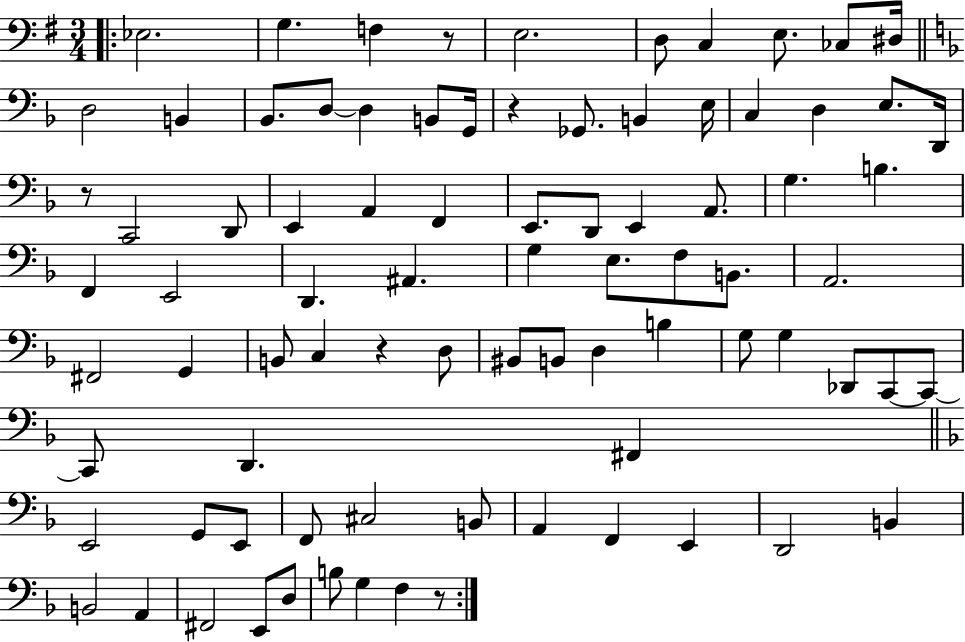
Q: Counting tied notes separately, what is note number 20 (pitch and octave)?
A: C3